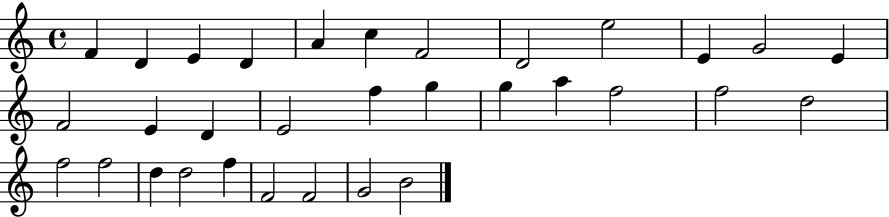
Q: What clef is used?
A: treble